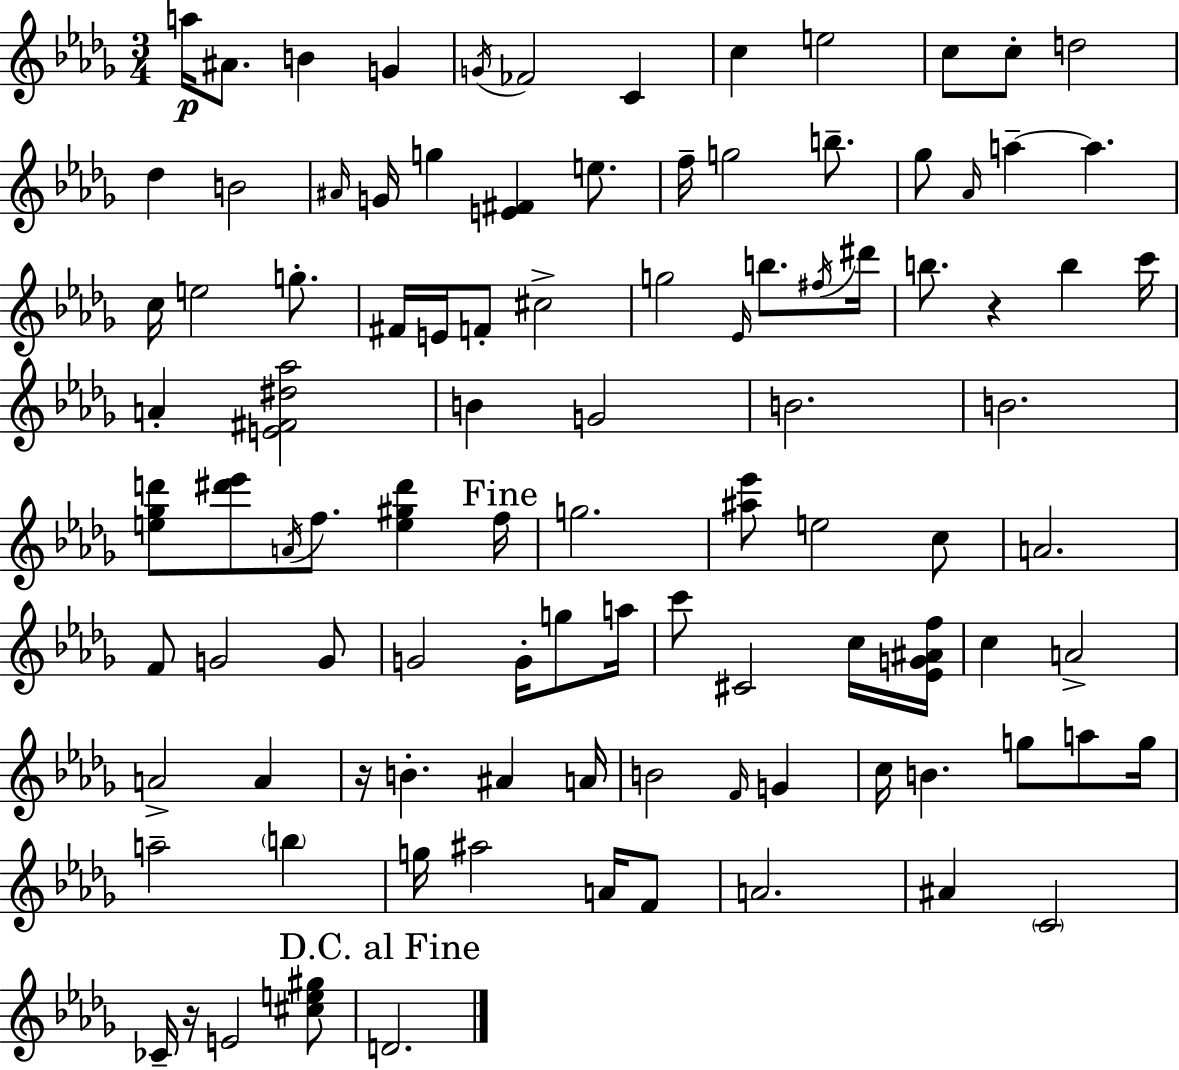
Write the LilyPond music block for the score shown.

{
  \clef treble
  \numericTimeSignature
  \time 3/4
  \key bes \minor
  a''16\p ais'8. b'4 g'4 | \acciaccatura { g'16 } fes'2 c'4 | c''4 e''2 | c''8 c''8-. d''2 | \break des''4 b'2 | \grace { ais'16 } g'16 g''4 <e' fis'>4 e''8. | f''16-- g''2 b''8.-- | ges''8 \grace { aes'16 } a''4--~ a''4. | \break c''16 e''2 g''8.-. | fis'16 e'16 f'8-. cis''2-> | g''2 \grace { ees'16 } b''8. \acciaccatura { fis''16 } dis'''16 | b''8. r4 b''4 c'''16 | \break a'4-. <e' fis' dis'' aes''>2 | b'4 g'2 | b'2. | b'2. | \break <e'' ges'' d'''>8 <dis''' ees'''>8 \acciaccatura { a'16 } f''8. <e'' gis'' dis'''>4 f''16 | \once \override Score.RehearsalMark.break-visibility = #begin-of-line-invisible \once \override Score.RehearsalMark.self-alignment-X = #RIGHT \mark "Fine" g''2. | <ais'' ees'''>8 e''2 c''8 | a'2. | \break f'8 g'2 g'8 | g'2 g'16-. g''8 a''16 | c'''8 cis'2 c''16 <ees' g' ais' f''>16 | c''4 a'2-> | \break a'2-> a'4 | r16 b'4.-. ais'4 a'16 | b'2 \grace { f'16 } g'4 | c''16 b'4. g''8 a''8 g''16 | \break a''2-- \parenthesize b''4 | g''16 ais''2 a'16 f'8 | a'2. | ais'4 \parenthesize c'2 | \break ces'16-- r16 e'2 <cis'' e'' gis''>8 | d'2. | \once \override Score.RehearsalMark.break-visibility = #begin-of-line-invisible \once \override Score.RehearsalMark.self-alignment-X = #RIGHT \mark "D.C. al Fine" \bar "|."
}